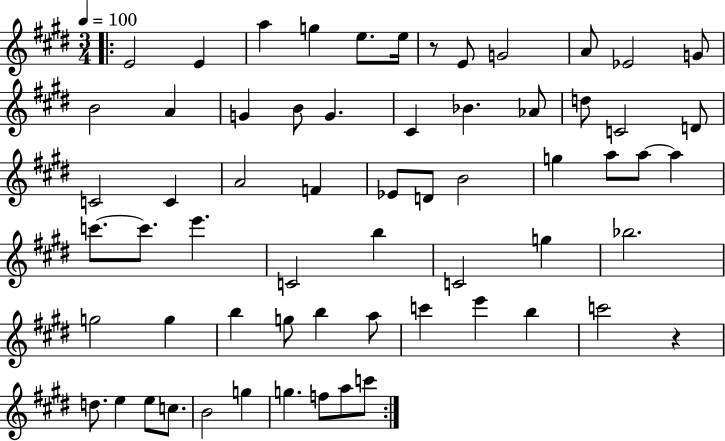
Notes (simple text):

E4/h E4/q A5/q G5/q E5/e. E5/s R/e E4/e G4/h A4/e Eb4/h G4/e B4/h A4/q G4/q B4/e G4/q. C#4/q Bb4/q. Ab4/e D5/e C4/h D4/e C4/h C4/q A4/h F4/q Eb4/e D4/e B4/h G5/q A5/e A5/e A5/q C6/e. C6/e. E6/q. C4/h B5/q C4/h G5/q Bb5/h. G5/h G5/q B5/q G5/e B5/q A5/e C6/q E6/q B5/q C6/h R/q D5/e. E5/q E5/e C5/e. B4/h G5/q G5/q. F5/e A5/e C6/e